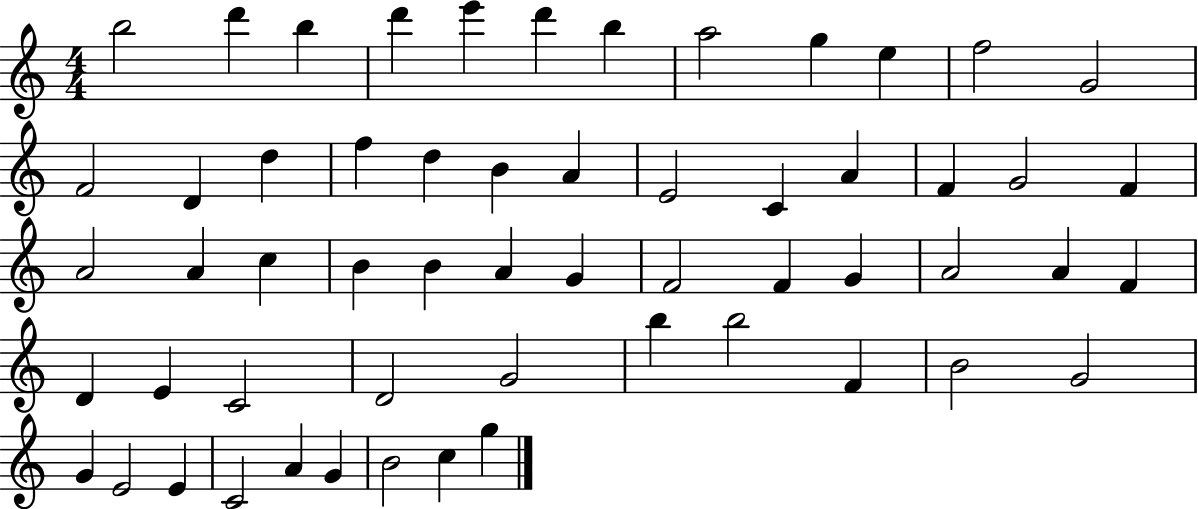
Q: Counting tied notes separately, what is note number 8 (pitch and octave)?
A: A5